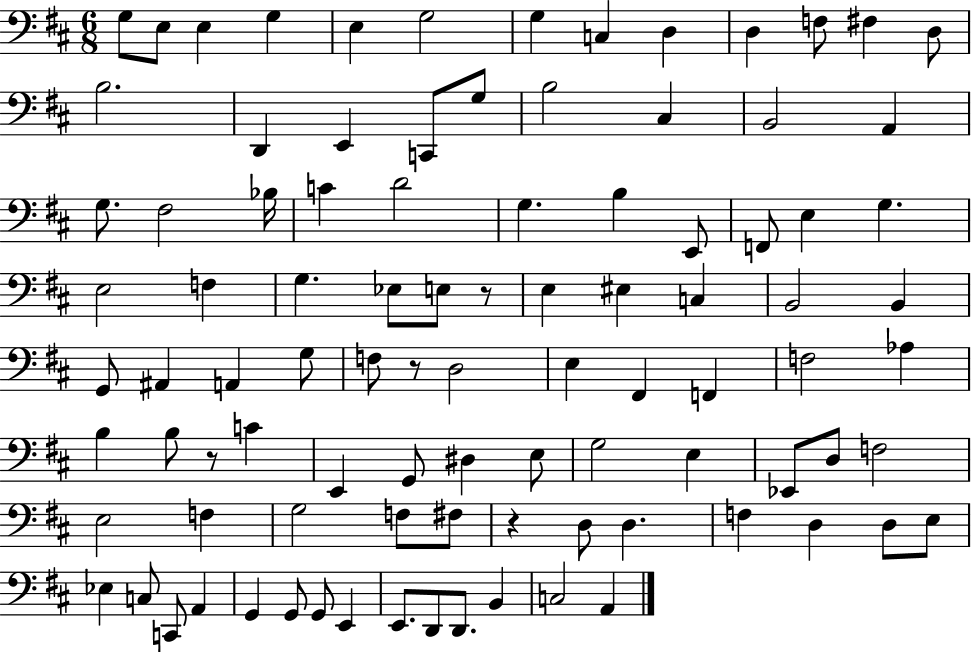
G3/e E3/e E3/q G3/q E3/q G3/h G3/q C3/q D3/q D3/q F3/e F#3/q D3/e B3/h. D2/q E2/q C2/e G3/e B3/h C#3/q B2/h A2/q G3/e. F#3/h Bb3/s C4/q D4/h G3/q. B3/q E2/e F2/e E3/q G3/q. E3/h F3/q G3/q. Eb3/e E3/e R/e E3/q E#3/q C3/q B2/h B2/q G2/e A#2/q A2/q G3/e F3/e R/e D3/h E3/q F#2/q F2/q F3/h Ab3/q B3/q B3/e R/e C4/q E2/q G2/e D#3/q E3/e G3/h E3/q Eb2/e D3/e F3/h E3/h F3/q G3/h F3/e F#3/e R/q D3/e D3/q. F3/q D3/q D3/e E3/e Eb3/q C3/e C2/e A2/q G2/q G2/e G2/e E2/q E2/e. D2/e D2/e. B2/q C3/h A2/q